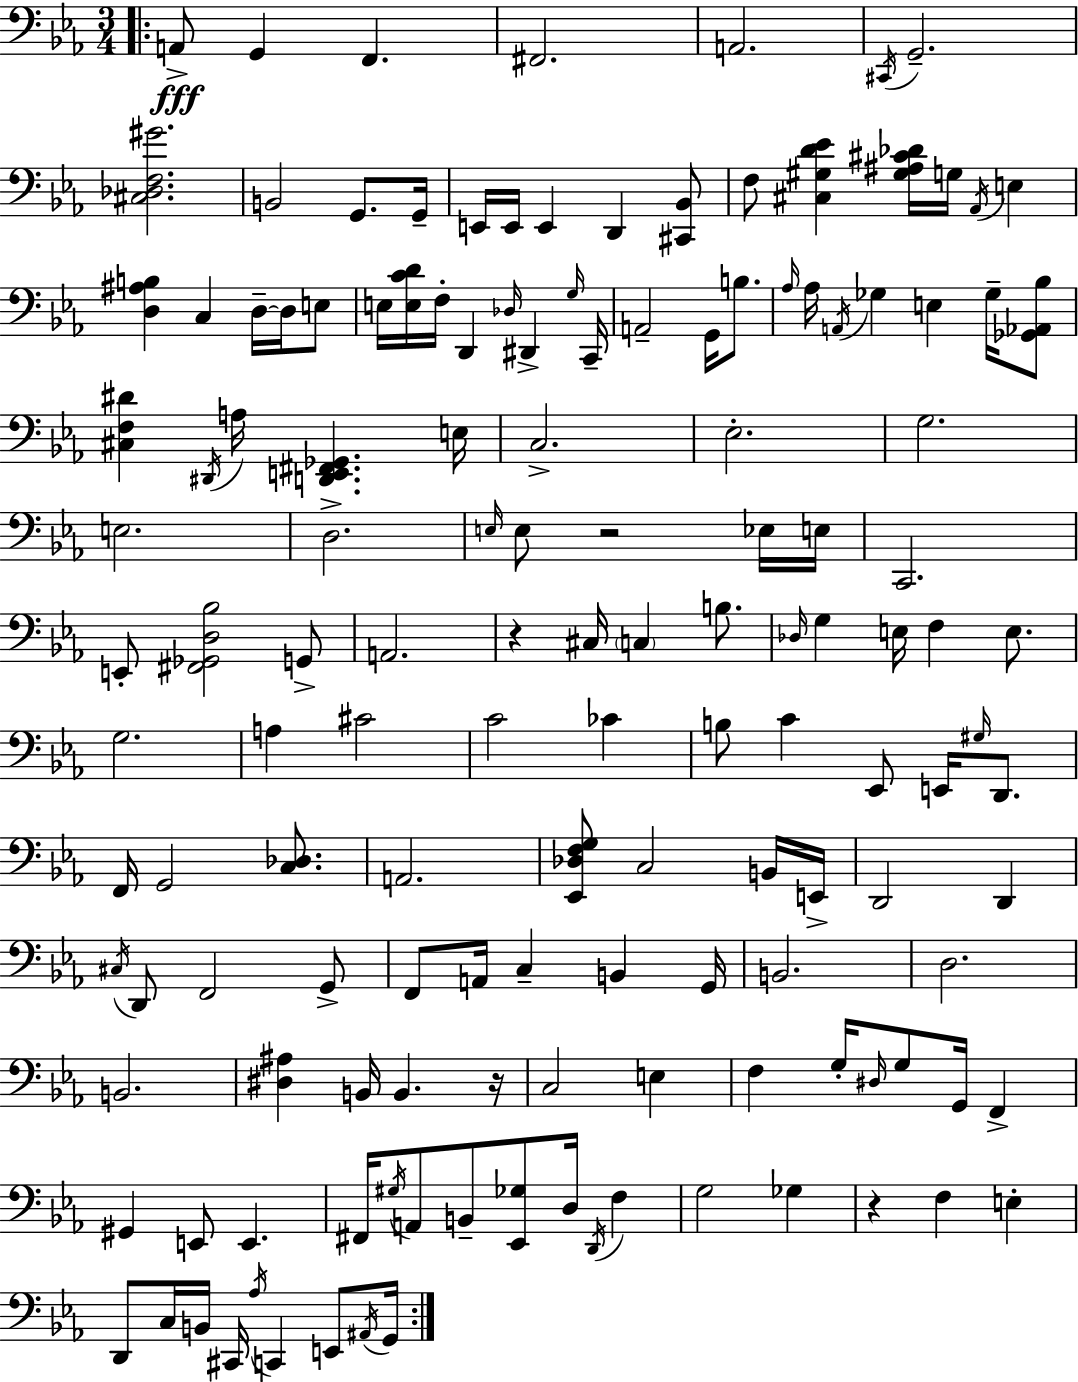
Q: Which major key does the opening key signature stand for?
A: Eb major